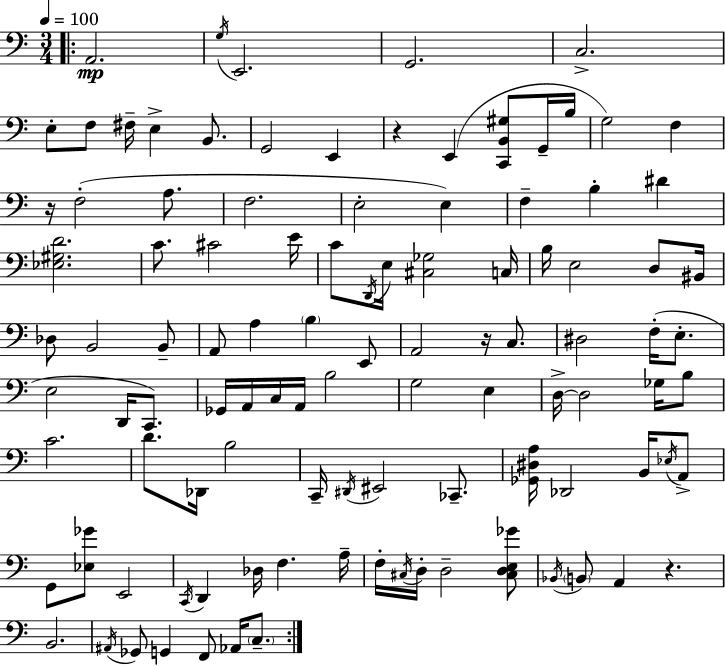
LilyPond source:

{
  \clef bass
  \numericTimeSignature
  \time 3/4
  \key a \minor
  \tempo 4 = 100
  \repeat volta 2 { \bar ".|:" a,2.\mp | \acciaccatura { g16 } e,2. | g,2. | c2.-> | \break e8-. f8 fis16-- e4-> b,8. | g,2 e,4 | r4 e,4( <c, b, gis>8 g,16-- b16 | g2) f4 | \break r16 f2-.( a8. | f2. | e2-. e4) | f4-- b4-. dis'4 | \break <ees gis d'>2. | c'8. cis'2 e'16 | c'8 \acciaccatura { d,16 } e16 <cis ges>2 c16 | b16 e2 d8 bis,16 | \break des8 b,2 b,8-- | a,8 a4 \parenthesize b4 e,8 | a,2 r16 c8. | dis2 f16-.( e8.-. | \break e2 d,16 c,8.) | ges,16 a,16 c16 a,16 b2 | g2 e4 | d16->~ d2 ges16 b8 | \break c'2. | d'8. des,16 b2 | c,16-- \acciaccatura { dis,16 } eis,2 ces,8.-- | <ges, dis a>16 des,2 b,16 \acciaccatura { ees16 } a,8-> | \break g,8 <ees ges'>8 e,2 | \acciaccatura { c,16 } d,4 des16 f4. a16-- | f16-. \acciaccatura { cis16 } d16-. d2-- <cis d e ges'>8 | \acciaccatura { bes,16 } \parenthesize b,8 a,4 r4. | \break b,2. | \acciaccatura { ais,16 } ges,8 g,4 f,8 aes,16 \parenthesize c8.-- | }
}